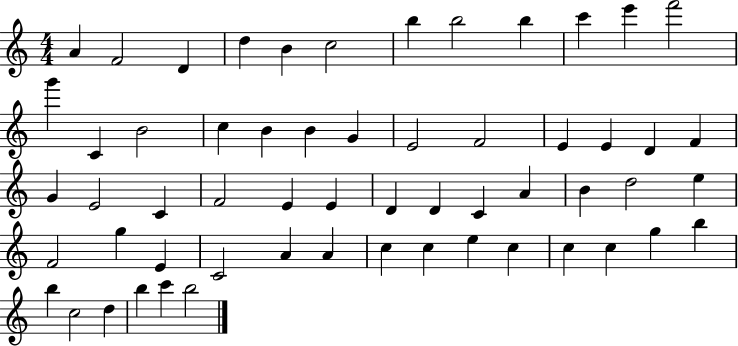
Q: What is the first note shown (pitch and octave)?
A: A4